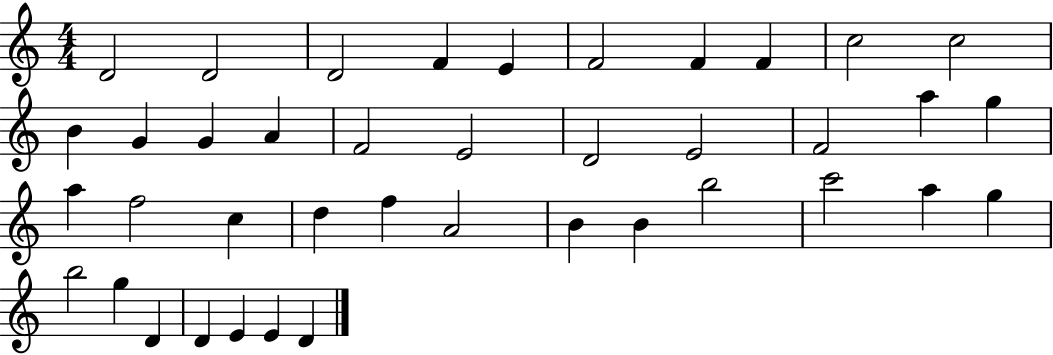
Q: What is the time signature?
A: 4/4